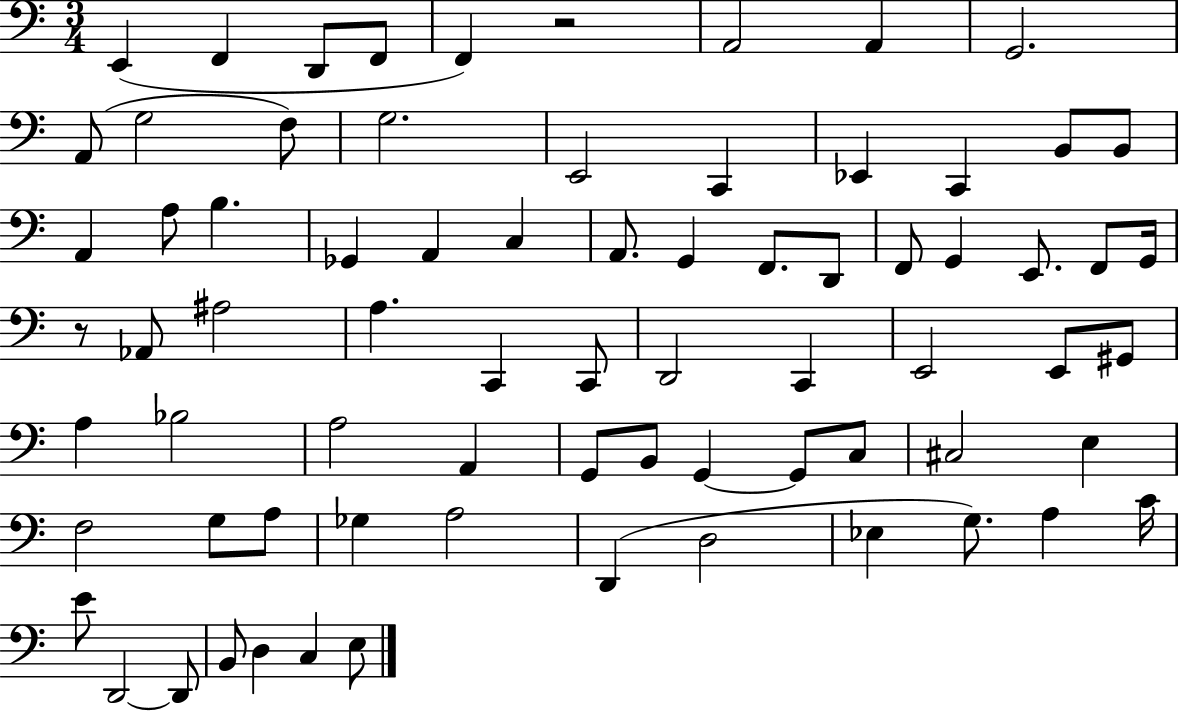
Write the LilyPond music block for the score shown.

{
  \clef bass
  \numericTimeSignature
  \time 3/4
  \key c \major
  e,4( f,4 d,8 f,8 | f,4) r2 | a,2 a,4 | g,2. | \break a,8( g2 f8) | g2. | e,2 c,4 | ees,4 c,4 b,8 b,8 | \break a,4 a8 b4. | ges,4 a,4 c4 | a,8. g,4 f,8. d,8 | f,8 g,4 e,8. f,8 g,16 | \break r8 aes,8 ais2 | a4. c,4 c,8 | d,2 c,4 | e,2 e,8 gis,8 | \break a4 bes2 | a2 a,4 | g,8 b,8 g,4~ g,8 c8 | cis2 e4 | \break f2 g8 a8 | ges4 a2 | d,4( d2 | ees4 g8.) a4 c'16 | \break e'8 d,2~ d,8 | b,8 d4 c4 e8 | \bar "|."
}